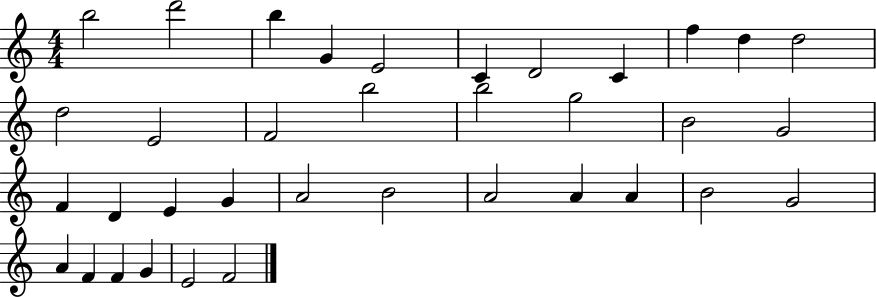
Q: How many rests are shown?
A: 0